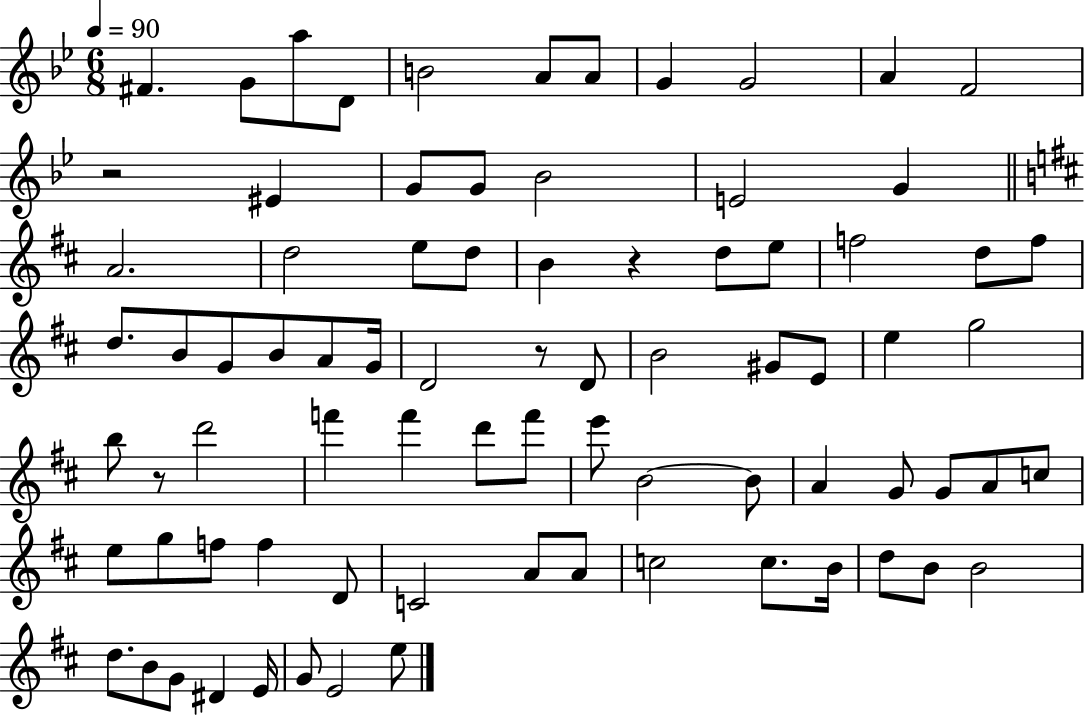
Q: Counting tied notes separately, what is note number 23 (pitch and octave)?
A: D5